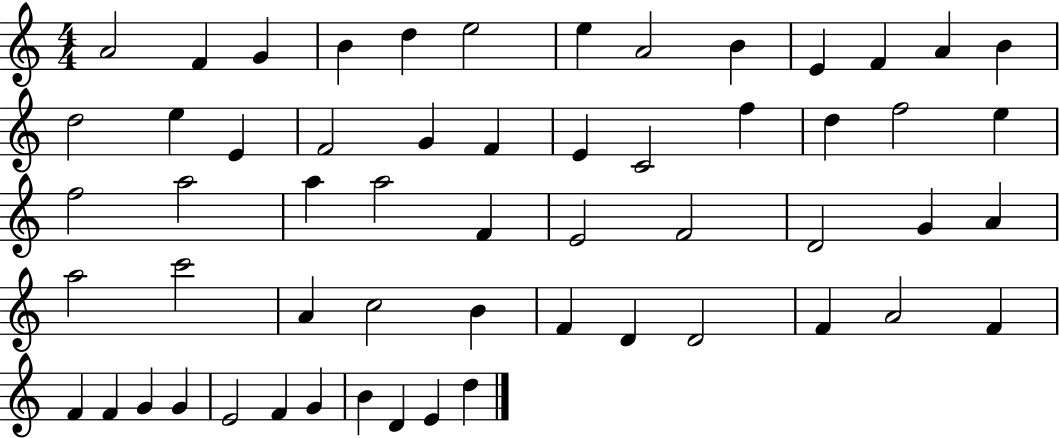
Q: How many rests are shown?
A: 0